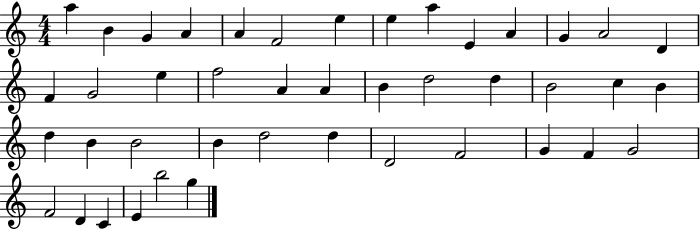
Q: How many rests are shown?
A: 0